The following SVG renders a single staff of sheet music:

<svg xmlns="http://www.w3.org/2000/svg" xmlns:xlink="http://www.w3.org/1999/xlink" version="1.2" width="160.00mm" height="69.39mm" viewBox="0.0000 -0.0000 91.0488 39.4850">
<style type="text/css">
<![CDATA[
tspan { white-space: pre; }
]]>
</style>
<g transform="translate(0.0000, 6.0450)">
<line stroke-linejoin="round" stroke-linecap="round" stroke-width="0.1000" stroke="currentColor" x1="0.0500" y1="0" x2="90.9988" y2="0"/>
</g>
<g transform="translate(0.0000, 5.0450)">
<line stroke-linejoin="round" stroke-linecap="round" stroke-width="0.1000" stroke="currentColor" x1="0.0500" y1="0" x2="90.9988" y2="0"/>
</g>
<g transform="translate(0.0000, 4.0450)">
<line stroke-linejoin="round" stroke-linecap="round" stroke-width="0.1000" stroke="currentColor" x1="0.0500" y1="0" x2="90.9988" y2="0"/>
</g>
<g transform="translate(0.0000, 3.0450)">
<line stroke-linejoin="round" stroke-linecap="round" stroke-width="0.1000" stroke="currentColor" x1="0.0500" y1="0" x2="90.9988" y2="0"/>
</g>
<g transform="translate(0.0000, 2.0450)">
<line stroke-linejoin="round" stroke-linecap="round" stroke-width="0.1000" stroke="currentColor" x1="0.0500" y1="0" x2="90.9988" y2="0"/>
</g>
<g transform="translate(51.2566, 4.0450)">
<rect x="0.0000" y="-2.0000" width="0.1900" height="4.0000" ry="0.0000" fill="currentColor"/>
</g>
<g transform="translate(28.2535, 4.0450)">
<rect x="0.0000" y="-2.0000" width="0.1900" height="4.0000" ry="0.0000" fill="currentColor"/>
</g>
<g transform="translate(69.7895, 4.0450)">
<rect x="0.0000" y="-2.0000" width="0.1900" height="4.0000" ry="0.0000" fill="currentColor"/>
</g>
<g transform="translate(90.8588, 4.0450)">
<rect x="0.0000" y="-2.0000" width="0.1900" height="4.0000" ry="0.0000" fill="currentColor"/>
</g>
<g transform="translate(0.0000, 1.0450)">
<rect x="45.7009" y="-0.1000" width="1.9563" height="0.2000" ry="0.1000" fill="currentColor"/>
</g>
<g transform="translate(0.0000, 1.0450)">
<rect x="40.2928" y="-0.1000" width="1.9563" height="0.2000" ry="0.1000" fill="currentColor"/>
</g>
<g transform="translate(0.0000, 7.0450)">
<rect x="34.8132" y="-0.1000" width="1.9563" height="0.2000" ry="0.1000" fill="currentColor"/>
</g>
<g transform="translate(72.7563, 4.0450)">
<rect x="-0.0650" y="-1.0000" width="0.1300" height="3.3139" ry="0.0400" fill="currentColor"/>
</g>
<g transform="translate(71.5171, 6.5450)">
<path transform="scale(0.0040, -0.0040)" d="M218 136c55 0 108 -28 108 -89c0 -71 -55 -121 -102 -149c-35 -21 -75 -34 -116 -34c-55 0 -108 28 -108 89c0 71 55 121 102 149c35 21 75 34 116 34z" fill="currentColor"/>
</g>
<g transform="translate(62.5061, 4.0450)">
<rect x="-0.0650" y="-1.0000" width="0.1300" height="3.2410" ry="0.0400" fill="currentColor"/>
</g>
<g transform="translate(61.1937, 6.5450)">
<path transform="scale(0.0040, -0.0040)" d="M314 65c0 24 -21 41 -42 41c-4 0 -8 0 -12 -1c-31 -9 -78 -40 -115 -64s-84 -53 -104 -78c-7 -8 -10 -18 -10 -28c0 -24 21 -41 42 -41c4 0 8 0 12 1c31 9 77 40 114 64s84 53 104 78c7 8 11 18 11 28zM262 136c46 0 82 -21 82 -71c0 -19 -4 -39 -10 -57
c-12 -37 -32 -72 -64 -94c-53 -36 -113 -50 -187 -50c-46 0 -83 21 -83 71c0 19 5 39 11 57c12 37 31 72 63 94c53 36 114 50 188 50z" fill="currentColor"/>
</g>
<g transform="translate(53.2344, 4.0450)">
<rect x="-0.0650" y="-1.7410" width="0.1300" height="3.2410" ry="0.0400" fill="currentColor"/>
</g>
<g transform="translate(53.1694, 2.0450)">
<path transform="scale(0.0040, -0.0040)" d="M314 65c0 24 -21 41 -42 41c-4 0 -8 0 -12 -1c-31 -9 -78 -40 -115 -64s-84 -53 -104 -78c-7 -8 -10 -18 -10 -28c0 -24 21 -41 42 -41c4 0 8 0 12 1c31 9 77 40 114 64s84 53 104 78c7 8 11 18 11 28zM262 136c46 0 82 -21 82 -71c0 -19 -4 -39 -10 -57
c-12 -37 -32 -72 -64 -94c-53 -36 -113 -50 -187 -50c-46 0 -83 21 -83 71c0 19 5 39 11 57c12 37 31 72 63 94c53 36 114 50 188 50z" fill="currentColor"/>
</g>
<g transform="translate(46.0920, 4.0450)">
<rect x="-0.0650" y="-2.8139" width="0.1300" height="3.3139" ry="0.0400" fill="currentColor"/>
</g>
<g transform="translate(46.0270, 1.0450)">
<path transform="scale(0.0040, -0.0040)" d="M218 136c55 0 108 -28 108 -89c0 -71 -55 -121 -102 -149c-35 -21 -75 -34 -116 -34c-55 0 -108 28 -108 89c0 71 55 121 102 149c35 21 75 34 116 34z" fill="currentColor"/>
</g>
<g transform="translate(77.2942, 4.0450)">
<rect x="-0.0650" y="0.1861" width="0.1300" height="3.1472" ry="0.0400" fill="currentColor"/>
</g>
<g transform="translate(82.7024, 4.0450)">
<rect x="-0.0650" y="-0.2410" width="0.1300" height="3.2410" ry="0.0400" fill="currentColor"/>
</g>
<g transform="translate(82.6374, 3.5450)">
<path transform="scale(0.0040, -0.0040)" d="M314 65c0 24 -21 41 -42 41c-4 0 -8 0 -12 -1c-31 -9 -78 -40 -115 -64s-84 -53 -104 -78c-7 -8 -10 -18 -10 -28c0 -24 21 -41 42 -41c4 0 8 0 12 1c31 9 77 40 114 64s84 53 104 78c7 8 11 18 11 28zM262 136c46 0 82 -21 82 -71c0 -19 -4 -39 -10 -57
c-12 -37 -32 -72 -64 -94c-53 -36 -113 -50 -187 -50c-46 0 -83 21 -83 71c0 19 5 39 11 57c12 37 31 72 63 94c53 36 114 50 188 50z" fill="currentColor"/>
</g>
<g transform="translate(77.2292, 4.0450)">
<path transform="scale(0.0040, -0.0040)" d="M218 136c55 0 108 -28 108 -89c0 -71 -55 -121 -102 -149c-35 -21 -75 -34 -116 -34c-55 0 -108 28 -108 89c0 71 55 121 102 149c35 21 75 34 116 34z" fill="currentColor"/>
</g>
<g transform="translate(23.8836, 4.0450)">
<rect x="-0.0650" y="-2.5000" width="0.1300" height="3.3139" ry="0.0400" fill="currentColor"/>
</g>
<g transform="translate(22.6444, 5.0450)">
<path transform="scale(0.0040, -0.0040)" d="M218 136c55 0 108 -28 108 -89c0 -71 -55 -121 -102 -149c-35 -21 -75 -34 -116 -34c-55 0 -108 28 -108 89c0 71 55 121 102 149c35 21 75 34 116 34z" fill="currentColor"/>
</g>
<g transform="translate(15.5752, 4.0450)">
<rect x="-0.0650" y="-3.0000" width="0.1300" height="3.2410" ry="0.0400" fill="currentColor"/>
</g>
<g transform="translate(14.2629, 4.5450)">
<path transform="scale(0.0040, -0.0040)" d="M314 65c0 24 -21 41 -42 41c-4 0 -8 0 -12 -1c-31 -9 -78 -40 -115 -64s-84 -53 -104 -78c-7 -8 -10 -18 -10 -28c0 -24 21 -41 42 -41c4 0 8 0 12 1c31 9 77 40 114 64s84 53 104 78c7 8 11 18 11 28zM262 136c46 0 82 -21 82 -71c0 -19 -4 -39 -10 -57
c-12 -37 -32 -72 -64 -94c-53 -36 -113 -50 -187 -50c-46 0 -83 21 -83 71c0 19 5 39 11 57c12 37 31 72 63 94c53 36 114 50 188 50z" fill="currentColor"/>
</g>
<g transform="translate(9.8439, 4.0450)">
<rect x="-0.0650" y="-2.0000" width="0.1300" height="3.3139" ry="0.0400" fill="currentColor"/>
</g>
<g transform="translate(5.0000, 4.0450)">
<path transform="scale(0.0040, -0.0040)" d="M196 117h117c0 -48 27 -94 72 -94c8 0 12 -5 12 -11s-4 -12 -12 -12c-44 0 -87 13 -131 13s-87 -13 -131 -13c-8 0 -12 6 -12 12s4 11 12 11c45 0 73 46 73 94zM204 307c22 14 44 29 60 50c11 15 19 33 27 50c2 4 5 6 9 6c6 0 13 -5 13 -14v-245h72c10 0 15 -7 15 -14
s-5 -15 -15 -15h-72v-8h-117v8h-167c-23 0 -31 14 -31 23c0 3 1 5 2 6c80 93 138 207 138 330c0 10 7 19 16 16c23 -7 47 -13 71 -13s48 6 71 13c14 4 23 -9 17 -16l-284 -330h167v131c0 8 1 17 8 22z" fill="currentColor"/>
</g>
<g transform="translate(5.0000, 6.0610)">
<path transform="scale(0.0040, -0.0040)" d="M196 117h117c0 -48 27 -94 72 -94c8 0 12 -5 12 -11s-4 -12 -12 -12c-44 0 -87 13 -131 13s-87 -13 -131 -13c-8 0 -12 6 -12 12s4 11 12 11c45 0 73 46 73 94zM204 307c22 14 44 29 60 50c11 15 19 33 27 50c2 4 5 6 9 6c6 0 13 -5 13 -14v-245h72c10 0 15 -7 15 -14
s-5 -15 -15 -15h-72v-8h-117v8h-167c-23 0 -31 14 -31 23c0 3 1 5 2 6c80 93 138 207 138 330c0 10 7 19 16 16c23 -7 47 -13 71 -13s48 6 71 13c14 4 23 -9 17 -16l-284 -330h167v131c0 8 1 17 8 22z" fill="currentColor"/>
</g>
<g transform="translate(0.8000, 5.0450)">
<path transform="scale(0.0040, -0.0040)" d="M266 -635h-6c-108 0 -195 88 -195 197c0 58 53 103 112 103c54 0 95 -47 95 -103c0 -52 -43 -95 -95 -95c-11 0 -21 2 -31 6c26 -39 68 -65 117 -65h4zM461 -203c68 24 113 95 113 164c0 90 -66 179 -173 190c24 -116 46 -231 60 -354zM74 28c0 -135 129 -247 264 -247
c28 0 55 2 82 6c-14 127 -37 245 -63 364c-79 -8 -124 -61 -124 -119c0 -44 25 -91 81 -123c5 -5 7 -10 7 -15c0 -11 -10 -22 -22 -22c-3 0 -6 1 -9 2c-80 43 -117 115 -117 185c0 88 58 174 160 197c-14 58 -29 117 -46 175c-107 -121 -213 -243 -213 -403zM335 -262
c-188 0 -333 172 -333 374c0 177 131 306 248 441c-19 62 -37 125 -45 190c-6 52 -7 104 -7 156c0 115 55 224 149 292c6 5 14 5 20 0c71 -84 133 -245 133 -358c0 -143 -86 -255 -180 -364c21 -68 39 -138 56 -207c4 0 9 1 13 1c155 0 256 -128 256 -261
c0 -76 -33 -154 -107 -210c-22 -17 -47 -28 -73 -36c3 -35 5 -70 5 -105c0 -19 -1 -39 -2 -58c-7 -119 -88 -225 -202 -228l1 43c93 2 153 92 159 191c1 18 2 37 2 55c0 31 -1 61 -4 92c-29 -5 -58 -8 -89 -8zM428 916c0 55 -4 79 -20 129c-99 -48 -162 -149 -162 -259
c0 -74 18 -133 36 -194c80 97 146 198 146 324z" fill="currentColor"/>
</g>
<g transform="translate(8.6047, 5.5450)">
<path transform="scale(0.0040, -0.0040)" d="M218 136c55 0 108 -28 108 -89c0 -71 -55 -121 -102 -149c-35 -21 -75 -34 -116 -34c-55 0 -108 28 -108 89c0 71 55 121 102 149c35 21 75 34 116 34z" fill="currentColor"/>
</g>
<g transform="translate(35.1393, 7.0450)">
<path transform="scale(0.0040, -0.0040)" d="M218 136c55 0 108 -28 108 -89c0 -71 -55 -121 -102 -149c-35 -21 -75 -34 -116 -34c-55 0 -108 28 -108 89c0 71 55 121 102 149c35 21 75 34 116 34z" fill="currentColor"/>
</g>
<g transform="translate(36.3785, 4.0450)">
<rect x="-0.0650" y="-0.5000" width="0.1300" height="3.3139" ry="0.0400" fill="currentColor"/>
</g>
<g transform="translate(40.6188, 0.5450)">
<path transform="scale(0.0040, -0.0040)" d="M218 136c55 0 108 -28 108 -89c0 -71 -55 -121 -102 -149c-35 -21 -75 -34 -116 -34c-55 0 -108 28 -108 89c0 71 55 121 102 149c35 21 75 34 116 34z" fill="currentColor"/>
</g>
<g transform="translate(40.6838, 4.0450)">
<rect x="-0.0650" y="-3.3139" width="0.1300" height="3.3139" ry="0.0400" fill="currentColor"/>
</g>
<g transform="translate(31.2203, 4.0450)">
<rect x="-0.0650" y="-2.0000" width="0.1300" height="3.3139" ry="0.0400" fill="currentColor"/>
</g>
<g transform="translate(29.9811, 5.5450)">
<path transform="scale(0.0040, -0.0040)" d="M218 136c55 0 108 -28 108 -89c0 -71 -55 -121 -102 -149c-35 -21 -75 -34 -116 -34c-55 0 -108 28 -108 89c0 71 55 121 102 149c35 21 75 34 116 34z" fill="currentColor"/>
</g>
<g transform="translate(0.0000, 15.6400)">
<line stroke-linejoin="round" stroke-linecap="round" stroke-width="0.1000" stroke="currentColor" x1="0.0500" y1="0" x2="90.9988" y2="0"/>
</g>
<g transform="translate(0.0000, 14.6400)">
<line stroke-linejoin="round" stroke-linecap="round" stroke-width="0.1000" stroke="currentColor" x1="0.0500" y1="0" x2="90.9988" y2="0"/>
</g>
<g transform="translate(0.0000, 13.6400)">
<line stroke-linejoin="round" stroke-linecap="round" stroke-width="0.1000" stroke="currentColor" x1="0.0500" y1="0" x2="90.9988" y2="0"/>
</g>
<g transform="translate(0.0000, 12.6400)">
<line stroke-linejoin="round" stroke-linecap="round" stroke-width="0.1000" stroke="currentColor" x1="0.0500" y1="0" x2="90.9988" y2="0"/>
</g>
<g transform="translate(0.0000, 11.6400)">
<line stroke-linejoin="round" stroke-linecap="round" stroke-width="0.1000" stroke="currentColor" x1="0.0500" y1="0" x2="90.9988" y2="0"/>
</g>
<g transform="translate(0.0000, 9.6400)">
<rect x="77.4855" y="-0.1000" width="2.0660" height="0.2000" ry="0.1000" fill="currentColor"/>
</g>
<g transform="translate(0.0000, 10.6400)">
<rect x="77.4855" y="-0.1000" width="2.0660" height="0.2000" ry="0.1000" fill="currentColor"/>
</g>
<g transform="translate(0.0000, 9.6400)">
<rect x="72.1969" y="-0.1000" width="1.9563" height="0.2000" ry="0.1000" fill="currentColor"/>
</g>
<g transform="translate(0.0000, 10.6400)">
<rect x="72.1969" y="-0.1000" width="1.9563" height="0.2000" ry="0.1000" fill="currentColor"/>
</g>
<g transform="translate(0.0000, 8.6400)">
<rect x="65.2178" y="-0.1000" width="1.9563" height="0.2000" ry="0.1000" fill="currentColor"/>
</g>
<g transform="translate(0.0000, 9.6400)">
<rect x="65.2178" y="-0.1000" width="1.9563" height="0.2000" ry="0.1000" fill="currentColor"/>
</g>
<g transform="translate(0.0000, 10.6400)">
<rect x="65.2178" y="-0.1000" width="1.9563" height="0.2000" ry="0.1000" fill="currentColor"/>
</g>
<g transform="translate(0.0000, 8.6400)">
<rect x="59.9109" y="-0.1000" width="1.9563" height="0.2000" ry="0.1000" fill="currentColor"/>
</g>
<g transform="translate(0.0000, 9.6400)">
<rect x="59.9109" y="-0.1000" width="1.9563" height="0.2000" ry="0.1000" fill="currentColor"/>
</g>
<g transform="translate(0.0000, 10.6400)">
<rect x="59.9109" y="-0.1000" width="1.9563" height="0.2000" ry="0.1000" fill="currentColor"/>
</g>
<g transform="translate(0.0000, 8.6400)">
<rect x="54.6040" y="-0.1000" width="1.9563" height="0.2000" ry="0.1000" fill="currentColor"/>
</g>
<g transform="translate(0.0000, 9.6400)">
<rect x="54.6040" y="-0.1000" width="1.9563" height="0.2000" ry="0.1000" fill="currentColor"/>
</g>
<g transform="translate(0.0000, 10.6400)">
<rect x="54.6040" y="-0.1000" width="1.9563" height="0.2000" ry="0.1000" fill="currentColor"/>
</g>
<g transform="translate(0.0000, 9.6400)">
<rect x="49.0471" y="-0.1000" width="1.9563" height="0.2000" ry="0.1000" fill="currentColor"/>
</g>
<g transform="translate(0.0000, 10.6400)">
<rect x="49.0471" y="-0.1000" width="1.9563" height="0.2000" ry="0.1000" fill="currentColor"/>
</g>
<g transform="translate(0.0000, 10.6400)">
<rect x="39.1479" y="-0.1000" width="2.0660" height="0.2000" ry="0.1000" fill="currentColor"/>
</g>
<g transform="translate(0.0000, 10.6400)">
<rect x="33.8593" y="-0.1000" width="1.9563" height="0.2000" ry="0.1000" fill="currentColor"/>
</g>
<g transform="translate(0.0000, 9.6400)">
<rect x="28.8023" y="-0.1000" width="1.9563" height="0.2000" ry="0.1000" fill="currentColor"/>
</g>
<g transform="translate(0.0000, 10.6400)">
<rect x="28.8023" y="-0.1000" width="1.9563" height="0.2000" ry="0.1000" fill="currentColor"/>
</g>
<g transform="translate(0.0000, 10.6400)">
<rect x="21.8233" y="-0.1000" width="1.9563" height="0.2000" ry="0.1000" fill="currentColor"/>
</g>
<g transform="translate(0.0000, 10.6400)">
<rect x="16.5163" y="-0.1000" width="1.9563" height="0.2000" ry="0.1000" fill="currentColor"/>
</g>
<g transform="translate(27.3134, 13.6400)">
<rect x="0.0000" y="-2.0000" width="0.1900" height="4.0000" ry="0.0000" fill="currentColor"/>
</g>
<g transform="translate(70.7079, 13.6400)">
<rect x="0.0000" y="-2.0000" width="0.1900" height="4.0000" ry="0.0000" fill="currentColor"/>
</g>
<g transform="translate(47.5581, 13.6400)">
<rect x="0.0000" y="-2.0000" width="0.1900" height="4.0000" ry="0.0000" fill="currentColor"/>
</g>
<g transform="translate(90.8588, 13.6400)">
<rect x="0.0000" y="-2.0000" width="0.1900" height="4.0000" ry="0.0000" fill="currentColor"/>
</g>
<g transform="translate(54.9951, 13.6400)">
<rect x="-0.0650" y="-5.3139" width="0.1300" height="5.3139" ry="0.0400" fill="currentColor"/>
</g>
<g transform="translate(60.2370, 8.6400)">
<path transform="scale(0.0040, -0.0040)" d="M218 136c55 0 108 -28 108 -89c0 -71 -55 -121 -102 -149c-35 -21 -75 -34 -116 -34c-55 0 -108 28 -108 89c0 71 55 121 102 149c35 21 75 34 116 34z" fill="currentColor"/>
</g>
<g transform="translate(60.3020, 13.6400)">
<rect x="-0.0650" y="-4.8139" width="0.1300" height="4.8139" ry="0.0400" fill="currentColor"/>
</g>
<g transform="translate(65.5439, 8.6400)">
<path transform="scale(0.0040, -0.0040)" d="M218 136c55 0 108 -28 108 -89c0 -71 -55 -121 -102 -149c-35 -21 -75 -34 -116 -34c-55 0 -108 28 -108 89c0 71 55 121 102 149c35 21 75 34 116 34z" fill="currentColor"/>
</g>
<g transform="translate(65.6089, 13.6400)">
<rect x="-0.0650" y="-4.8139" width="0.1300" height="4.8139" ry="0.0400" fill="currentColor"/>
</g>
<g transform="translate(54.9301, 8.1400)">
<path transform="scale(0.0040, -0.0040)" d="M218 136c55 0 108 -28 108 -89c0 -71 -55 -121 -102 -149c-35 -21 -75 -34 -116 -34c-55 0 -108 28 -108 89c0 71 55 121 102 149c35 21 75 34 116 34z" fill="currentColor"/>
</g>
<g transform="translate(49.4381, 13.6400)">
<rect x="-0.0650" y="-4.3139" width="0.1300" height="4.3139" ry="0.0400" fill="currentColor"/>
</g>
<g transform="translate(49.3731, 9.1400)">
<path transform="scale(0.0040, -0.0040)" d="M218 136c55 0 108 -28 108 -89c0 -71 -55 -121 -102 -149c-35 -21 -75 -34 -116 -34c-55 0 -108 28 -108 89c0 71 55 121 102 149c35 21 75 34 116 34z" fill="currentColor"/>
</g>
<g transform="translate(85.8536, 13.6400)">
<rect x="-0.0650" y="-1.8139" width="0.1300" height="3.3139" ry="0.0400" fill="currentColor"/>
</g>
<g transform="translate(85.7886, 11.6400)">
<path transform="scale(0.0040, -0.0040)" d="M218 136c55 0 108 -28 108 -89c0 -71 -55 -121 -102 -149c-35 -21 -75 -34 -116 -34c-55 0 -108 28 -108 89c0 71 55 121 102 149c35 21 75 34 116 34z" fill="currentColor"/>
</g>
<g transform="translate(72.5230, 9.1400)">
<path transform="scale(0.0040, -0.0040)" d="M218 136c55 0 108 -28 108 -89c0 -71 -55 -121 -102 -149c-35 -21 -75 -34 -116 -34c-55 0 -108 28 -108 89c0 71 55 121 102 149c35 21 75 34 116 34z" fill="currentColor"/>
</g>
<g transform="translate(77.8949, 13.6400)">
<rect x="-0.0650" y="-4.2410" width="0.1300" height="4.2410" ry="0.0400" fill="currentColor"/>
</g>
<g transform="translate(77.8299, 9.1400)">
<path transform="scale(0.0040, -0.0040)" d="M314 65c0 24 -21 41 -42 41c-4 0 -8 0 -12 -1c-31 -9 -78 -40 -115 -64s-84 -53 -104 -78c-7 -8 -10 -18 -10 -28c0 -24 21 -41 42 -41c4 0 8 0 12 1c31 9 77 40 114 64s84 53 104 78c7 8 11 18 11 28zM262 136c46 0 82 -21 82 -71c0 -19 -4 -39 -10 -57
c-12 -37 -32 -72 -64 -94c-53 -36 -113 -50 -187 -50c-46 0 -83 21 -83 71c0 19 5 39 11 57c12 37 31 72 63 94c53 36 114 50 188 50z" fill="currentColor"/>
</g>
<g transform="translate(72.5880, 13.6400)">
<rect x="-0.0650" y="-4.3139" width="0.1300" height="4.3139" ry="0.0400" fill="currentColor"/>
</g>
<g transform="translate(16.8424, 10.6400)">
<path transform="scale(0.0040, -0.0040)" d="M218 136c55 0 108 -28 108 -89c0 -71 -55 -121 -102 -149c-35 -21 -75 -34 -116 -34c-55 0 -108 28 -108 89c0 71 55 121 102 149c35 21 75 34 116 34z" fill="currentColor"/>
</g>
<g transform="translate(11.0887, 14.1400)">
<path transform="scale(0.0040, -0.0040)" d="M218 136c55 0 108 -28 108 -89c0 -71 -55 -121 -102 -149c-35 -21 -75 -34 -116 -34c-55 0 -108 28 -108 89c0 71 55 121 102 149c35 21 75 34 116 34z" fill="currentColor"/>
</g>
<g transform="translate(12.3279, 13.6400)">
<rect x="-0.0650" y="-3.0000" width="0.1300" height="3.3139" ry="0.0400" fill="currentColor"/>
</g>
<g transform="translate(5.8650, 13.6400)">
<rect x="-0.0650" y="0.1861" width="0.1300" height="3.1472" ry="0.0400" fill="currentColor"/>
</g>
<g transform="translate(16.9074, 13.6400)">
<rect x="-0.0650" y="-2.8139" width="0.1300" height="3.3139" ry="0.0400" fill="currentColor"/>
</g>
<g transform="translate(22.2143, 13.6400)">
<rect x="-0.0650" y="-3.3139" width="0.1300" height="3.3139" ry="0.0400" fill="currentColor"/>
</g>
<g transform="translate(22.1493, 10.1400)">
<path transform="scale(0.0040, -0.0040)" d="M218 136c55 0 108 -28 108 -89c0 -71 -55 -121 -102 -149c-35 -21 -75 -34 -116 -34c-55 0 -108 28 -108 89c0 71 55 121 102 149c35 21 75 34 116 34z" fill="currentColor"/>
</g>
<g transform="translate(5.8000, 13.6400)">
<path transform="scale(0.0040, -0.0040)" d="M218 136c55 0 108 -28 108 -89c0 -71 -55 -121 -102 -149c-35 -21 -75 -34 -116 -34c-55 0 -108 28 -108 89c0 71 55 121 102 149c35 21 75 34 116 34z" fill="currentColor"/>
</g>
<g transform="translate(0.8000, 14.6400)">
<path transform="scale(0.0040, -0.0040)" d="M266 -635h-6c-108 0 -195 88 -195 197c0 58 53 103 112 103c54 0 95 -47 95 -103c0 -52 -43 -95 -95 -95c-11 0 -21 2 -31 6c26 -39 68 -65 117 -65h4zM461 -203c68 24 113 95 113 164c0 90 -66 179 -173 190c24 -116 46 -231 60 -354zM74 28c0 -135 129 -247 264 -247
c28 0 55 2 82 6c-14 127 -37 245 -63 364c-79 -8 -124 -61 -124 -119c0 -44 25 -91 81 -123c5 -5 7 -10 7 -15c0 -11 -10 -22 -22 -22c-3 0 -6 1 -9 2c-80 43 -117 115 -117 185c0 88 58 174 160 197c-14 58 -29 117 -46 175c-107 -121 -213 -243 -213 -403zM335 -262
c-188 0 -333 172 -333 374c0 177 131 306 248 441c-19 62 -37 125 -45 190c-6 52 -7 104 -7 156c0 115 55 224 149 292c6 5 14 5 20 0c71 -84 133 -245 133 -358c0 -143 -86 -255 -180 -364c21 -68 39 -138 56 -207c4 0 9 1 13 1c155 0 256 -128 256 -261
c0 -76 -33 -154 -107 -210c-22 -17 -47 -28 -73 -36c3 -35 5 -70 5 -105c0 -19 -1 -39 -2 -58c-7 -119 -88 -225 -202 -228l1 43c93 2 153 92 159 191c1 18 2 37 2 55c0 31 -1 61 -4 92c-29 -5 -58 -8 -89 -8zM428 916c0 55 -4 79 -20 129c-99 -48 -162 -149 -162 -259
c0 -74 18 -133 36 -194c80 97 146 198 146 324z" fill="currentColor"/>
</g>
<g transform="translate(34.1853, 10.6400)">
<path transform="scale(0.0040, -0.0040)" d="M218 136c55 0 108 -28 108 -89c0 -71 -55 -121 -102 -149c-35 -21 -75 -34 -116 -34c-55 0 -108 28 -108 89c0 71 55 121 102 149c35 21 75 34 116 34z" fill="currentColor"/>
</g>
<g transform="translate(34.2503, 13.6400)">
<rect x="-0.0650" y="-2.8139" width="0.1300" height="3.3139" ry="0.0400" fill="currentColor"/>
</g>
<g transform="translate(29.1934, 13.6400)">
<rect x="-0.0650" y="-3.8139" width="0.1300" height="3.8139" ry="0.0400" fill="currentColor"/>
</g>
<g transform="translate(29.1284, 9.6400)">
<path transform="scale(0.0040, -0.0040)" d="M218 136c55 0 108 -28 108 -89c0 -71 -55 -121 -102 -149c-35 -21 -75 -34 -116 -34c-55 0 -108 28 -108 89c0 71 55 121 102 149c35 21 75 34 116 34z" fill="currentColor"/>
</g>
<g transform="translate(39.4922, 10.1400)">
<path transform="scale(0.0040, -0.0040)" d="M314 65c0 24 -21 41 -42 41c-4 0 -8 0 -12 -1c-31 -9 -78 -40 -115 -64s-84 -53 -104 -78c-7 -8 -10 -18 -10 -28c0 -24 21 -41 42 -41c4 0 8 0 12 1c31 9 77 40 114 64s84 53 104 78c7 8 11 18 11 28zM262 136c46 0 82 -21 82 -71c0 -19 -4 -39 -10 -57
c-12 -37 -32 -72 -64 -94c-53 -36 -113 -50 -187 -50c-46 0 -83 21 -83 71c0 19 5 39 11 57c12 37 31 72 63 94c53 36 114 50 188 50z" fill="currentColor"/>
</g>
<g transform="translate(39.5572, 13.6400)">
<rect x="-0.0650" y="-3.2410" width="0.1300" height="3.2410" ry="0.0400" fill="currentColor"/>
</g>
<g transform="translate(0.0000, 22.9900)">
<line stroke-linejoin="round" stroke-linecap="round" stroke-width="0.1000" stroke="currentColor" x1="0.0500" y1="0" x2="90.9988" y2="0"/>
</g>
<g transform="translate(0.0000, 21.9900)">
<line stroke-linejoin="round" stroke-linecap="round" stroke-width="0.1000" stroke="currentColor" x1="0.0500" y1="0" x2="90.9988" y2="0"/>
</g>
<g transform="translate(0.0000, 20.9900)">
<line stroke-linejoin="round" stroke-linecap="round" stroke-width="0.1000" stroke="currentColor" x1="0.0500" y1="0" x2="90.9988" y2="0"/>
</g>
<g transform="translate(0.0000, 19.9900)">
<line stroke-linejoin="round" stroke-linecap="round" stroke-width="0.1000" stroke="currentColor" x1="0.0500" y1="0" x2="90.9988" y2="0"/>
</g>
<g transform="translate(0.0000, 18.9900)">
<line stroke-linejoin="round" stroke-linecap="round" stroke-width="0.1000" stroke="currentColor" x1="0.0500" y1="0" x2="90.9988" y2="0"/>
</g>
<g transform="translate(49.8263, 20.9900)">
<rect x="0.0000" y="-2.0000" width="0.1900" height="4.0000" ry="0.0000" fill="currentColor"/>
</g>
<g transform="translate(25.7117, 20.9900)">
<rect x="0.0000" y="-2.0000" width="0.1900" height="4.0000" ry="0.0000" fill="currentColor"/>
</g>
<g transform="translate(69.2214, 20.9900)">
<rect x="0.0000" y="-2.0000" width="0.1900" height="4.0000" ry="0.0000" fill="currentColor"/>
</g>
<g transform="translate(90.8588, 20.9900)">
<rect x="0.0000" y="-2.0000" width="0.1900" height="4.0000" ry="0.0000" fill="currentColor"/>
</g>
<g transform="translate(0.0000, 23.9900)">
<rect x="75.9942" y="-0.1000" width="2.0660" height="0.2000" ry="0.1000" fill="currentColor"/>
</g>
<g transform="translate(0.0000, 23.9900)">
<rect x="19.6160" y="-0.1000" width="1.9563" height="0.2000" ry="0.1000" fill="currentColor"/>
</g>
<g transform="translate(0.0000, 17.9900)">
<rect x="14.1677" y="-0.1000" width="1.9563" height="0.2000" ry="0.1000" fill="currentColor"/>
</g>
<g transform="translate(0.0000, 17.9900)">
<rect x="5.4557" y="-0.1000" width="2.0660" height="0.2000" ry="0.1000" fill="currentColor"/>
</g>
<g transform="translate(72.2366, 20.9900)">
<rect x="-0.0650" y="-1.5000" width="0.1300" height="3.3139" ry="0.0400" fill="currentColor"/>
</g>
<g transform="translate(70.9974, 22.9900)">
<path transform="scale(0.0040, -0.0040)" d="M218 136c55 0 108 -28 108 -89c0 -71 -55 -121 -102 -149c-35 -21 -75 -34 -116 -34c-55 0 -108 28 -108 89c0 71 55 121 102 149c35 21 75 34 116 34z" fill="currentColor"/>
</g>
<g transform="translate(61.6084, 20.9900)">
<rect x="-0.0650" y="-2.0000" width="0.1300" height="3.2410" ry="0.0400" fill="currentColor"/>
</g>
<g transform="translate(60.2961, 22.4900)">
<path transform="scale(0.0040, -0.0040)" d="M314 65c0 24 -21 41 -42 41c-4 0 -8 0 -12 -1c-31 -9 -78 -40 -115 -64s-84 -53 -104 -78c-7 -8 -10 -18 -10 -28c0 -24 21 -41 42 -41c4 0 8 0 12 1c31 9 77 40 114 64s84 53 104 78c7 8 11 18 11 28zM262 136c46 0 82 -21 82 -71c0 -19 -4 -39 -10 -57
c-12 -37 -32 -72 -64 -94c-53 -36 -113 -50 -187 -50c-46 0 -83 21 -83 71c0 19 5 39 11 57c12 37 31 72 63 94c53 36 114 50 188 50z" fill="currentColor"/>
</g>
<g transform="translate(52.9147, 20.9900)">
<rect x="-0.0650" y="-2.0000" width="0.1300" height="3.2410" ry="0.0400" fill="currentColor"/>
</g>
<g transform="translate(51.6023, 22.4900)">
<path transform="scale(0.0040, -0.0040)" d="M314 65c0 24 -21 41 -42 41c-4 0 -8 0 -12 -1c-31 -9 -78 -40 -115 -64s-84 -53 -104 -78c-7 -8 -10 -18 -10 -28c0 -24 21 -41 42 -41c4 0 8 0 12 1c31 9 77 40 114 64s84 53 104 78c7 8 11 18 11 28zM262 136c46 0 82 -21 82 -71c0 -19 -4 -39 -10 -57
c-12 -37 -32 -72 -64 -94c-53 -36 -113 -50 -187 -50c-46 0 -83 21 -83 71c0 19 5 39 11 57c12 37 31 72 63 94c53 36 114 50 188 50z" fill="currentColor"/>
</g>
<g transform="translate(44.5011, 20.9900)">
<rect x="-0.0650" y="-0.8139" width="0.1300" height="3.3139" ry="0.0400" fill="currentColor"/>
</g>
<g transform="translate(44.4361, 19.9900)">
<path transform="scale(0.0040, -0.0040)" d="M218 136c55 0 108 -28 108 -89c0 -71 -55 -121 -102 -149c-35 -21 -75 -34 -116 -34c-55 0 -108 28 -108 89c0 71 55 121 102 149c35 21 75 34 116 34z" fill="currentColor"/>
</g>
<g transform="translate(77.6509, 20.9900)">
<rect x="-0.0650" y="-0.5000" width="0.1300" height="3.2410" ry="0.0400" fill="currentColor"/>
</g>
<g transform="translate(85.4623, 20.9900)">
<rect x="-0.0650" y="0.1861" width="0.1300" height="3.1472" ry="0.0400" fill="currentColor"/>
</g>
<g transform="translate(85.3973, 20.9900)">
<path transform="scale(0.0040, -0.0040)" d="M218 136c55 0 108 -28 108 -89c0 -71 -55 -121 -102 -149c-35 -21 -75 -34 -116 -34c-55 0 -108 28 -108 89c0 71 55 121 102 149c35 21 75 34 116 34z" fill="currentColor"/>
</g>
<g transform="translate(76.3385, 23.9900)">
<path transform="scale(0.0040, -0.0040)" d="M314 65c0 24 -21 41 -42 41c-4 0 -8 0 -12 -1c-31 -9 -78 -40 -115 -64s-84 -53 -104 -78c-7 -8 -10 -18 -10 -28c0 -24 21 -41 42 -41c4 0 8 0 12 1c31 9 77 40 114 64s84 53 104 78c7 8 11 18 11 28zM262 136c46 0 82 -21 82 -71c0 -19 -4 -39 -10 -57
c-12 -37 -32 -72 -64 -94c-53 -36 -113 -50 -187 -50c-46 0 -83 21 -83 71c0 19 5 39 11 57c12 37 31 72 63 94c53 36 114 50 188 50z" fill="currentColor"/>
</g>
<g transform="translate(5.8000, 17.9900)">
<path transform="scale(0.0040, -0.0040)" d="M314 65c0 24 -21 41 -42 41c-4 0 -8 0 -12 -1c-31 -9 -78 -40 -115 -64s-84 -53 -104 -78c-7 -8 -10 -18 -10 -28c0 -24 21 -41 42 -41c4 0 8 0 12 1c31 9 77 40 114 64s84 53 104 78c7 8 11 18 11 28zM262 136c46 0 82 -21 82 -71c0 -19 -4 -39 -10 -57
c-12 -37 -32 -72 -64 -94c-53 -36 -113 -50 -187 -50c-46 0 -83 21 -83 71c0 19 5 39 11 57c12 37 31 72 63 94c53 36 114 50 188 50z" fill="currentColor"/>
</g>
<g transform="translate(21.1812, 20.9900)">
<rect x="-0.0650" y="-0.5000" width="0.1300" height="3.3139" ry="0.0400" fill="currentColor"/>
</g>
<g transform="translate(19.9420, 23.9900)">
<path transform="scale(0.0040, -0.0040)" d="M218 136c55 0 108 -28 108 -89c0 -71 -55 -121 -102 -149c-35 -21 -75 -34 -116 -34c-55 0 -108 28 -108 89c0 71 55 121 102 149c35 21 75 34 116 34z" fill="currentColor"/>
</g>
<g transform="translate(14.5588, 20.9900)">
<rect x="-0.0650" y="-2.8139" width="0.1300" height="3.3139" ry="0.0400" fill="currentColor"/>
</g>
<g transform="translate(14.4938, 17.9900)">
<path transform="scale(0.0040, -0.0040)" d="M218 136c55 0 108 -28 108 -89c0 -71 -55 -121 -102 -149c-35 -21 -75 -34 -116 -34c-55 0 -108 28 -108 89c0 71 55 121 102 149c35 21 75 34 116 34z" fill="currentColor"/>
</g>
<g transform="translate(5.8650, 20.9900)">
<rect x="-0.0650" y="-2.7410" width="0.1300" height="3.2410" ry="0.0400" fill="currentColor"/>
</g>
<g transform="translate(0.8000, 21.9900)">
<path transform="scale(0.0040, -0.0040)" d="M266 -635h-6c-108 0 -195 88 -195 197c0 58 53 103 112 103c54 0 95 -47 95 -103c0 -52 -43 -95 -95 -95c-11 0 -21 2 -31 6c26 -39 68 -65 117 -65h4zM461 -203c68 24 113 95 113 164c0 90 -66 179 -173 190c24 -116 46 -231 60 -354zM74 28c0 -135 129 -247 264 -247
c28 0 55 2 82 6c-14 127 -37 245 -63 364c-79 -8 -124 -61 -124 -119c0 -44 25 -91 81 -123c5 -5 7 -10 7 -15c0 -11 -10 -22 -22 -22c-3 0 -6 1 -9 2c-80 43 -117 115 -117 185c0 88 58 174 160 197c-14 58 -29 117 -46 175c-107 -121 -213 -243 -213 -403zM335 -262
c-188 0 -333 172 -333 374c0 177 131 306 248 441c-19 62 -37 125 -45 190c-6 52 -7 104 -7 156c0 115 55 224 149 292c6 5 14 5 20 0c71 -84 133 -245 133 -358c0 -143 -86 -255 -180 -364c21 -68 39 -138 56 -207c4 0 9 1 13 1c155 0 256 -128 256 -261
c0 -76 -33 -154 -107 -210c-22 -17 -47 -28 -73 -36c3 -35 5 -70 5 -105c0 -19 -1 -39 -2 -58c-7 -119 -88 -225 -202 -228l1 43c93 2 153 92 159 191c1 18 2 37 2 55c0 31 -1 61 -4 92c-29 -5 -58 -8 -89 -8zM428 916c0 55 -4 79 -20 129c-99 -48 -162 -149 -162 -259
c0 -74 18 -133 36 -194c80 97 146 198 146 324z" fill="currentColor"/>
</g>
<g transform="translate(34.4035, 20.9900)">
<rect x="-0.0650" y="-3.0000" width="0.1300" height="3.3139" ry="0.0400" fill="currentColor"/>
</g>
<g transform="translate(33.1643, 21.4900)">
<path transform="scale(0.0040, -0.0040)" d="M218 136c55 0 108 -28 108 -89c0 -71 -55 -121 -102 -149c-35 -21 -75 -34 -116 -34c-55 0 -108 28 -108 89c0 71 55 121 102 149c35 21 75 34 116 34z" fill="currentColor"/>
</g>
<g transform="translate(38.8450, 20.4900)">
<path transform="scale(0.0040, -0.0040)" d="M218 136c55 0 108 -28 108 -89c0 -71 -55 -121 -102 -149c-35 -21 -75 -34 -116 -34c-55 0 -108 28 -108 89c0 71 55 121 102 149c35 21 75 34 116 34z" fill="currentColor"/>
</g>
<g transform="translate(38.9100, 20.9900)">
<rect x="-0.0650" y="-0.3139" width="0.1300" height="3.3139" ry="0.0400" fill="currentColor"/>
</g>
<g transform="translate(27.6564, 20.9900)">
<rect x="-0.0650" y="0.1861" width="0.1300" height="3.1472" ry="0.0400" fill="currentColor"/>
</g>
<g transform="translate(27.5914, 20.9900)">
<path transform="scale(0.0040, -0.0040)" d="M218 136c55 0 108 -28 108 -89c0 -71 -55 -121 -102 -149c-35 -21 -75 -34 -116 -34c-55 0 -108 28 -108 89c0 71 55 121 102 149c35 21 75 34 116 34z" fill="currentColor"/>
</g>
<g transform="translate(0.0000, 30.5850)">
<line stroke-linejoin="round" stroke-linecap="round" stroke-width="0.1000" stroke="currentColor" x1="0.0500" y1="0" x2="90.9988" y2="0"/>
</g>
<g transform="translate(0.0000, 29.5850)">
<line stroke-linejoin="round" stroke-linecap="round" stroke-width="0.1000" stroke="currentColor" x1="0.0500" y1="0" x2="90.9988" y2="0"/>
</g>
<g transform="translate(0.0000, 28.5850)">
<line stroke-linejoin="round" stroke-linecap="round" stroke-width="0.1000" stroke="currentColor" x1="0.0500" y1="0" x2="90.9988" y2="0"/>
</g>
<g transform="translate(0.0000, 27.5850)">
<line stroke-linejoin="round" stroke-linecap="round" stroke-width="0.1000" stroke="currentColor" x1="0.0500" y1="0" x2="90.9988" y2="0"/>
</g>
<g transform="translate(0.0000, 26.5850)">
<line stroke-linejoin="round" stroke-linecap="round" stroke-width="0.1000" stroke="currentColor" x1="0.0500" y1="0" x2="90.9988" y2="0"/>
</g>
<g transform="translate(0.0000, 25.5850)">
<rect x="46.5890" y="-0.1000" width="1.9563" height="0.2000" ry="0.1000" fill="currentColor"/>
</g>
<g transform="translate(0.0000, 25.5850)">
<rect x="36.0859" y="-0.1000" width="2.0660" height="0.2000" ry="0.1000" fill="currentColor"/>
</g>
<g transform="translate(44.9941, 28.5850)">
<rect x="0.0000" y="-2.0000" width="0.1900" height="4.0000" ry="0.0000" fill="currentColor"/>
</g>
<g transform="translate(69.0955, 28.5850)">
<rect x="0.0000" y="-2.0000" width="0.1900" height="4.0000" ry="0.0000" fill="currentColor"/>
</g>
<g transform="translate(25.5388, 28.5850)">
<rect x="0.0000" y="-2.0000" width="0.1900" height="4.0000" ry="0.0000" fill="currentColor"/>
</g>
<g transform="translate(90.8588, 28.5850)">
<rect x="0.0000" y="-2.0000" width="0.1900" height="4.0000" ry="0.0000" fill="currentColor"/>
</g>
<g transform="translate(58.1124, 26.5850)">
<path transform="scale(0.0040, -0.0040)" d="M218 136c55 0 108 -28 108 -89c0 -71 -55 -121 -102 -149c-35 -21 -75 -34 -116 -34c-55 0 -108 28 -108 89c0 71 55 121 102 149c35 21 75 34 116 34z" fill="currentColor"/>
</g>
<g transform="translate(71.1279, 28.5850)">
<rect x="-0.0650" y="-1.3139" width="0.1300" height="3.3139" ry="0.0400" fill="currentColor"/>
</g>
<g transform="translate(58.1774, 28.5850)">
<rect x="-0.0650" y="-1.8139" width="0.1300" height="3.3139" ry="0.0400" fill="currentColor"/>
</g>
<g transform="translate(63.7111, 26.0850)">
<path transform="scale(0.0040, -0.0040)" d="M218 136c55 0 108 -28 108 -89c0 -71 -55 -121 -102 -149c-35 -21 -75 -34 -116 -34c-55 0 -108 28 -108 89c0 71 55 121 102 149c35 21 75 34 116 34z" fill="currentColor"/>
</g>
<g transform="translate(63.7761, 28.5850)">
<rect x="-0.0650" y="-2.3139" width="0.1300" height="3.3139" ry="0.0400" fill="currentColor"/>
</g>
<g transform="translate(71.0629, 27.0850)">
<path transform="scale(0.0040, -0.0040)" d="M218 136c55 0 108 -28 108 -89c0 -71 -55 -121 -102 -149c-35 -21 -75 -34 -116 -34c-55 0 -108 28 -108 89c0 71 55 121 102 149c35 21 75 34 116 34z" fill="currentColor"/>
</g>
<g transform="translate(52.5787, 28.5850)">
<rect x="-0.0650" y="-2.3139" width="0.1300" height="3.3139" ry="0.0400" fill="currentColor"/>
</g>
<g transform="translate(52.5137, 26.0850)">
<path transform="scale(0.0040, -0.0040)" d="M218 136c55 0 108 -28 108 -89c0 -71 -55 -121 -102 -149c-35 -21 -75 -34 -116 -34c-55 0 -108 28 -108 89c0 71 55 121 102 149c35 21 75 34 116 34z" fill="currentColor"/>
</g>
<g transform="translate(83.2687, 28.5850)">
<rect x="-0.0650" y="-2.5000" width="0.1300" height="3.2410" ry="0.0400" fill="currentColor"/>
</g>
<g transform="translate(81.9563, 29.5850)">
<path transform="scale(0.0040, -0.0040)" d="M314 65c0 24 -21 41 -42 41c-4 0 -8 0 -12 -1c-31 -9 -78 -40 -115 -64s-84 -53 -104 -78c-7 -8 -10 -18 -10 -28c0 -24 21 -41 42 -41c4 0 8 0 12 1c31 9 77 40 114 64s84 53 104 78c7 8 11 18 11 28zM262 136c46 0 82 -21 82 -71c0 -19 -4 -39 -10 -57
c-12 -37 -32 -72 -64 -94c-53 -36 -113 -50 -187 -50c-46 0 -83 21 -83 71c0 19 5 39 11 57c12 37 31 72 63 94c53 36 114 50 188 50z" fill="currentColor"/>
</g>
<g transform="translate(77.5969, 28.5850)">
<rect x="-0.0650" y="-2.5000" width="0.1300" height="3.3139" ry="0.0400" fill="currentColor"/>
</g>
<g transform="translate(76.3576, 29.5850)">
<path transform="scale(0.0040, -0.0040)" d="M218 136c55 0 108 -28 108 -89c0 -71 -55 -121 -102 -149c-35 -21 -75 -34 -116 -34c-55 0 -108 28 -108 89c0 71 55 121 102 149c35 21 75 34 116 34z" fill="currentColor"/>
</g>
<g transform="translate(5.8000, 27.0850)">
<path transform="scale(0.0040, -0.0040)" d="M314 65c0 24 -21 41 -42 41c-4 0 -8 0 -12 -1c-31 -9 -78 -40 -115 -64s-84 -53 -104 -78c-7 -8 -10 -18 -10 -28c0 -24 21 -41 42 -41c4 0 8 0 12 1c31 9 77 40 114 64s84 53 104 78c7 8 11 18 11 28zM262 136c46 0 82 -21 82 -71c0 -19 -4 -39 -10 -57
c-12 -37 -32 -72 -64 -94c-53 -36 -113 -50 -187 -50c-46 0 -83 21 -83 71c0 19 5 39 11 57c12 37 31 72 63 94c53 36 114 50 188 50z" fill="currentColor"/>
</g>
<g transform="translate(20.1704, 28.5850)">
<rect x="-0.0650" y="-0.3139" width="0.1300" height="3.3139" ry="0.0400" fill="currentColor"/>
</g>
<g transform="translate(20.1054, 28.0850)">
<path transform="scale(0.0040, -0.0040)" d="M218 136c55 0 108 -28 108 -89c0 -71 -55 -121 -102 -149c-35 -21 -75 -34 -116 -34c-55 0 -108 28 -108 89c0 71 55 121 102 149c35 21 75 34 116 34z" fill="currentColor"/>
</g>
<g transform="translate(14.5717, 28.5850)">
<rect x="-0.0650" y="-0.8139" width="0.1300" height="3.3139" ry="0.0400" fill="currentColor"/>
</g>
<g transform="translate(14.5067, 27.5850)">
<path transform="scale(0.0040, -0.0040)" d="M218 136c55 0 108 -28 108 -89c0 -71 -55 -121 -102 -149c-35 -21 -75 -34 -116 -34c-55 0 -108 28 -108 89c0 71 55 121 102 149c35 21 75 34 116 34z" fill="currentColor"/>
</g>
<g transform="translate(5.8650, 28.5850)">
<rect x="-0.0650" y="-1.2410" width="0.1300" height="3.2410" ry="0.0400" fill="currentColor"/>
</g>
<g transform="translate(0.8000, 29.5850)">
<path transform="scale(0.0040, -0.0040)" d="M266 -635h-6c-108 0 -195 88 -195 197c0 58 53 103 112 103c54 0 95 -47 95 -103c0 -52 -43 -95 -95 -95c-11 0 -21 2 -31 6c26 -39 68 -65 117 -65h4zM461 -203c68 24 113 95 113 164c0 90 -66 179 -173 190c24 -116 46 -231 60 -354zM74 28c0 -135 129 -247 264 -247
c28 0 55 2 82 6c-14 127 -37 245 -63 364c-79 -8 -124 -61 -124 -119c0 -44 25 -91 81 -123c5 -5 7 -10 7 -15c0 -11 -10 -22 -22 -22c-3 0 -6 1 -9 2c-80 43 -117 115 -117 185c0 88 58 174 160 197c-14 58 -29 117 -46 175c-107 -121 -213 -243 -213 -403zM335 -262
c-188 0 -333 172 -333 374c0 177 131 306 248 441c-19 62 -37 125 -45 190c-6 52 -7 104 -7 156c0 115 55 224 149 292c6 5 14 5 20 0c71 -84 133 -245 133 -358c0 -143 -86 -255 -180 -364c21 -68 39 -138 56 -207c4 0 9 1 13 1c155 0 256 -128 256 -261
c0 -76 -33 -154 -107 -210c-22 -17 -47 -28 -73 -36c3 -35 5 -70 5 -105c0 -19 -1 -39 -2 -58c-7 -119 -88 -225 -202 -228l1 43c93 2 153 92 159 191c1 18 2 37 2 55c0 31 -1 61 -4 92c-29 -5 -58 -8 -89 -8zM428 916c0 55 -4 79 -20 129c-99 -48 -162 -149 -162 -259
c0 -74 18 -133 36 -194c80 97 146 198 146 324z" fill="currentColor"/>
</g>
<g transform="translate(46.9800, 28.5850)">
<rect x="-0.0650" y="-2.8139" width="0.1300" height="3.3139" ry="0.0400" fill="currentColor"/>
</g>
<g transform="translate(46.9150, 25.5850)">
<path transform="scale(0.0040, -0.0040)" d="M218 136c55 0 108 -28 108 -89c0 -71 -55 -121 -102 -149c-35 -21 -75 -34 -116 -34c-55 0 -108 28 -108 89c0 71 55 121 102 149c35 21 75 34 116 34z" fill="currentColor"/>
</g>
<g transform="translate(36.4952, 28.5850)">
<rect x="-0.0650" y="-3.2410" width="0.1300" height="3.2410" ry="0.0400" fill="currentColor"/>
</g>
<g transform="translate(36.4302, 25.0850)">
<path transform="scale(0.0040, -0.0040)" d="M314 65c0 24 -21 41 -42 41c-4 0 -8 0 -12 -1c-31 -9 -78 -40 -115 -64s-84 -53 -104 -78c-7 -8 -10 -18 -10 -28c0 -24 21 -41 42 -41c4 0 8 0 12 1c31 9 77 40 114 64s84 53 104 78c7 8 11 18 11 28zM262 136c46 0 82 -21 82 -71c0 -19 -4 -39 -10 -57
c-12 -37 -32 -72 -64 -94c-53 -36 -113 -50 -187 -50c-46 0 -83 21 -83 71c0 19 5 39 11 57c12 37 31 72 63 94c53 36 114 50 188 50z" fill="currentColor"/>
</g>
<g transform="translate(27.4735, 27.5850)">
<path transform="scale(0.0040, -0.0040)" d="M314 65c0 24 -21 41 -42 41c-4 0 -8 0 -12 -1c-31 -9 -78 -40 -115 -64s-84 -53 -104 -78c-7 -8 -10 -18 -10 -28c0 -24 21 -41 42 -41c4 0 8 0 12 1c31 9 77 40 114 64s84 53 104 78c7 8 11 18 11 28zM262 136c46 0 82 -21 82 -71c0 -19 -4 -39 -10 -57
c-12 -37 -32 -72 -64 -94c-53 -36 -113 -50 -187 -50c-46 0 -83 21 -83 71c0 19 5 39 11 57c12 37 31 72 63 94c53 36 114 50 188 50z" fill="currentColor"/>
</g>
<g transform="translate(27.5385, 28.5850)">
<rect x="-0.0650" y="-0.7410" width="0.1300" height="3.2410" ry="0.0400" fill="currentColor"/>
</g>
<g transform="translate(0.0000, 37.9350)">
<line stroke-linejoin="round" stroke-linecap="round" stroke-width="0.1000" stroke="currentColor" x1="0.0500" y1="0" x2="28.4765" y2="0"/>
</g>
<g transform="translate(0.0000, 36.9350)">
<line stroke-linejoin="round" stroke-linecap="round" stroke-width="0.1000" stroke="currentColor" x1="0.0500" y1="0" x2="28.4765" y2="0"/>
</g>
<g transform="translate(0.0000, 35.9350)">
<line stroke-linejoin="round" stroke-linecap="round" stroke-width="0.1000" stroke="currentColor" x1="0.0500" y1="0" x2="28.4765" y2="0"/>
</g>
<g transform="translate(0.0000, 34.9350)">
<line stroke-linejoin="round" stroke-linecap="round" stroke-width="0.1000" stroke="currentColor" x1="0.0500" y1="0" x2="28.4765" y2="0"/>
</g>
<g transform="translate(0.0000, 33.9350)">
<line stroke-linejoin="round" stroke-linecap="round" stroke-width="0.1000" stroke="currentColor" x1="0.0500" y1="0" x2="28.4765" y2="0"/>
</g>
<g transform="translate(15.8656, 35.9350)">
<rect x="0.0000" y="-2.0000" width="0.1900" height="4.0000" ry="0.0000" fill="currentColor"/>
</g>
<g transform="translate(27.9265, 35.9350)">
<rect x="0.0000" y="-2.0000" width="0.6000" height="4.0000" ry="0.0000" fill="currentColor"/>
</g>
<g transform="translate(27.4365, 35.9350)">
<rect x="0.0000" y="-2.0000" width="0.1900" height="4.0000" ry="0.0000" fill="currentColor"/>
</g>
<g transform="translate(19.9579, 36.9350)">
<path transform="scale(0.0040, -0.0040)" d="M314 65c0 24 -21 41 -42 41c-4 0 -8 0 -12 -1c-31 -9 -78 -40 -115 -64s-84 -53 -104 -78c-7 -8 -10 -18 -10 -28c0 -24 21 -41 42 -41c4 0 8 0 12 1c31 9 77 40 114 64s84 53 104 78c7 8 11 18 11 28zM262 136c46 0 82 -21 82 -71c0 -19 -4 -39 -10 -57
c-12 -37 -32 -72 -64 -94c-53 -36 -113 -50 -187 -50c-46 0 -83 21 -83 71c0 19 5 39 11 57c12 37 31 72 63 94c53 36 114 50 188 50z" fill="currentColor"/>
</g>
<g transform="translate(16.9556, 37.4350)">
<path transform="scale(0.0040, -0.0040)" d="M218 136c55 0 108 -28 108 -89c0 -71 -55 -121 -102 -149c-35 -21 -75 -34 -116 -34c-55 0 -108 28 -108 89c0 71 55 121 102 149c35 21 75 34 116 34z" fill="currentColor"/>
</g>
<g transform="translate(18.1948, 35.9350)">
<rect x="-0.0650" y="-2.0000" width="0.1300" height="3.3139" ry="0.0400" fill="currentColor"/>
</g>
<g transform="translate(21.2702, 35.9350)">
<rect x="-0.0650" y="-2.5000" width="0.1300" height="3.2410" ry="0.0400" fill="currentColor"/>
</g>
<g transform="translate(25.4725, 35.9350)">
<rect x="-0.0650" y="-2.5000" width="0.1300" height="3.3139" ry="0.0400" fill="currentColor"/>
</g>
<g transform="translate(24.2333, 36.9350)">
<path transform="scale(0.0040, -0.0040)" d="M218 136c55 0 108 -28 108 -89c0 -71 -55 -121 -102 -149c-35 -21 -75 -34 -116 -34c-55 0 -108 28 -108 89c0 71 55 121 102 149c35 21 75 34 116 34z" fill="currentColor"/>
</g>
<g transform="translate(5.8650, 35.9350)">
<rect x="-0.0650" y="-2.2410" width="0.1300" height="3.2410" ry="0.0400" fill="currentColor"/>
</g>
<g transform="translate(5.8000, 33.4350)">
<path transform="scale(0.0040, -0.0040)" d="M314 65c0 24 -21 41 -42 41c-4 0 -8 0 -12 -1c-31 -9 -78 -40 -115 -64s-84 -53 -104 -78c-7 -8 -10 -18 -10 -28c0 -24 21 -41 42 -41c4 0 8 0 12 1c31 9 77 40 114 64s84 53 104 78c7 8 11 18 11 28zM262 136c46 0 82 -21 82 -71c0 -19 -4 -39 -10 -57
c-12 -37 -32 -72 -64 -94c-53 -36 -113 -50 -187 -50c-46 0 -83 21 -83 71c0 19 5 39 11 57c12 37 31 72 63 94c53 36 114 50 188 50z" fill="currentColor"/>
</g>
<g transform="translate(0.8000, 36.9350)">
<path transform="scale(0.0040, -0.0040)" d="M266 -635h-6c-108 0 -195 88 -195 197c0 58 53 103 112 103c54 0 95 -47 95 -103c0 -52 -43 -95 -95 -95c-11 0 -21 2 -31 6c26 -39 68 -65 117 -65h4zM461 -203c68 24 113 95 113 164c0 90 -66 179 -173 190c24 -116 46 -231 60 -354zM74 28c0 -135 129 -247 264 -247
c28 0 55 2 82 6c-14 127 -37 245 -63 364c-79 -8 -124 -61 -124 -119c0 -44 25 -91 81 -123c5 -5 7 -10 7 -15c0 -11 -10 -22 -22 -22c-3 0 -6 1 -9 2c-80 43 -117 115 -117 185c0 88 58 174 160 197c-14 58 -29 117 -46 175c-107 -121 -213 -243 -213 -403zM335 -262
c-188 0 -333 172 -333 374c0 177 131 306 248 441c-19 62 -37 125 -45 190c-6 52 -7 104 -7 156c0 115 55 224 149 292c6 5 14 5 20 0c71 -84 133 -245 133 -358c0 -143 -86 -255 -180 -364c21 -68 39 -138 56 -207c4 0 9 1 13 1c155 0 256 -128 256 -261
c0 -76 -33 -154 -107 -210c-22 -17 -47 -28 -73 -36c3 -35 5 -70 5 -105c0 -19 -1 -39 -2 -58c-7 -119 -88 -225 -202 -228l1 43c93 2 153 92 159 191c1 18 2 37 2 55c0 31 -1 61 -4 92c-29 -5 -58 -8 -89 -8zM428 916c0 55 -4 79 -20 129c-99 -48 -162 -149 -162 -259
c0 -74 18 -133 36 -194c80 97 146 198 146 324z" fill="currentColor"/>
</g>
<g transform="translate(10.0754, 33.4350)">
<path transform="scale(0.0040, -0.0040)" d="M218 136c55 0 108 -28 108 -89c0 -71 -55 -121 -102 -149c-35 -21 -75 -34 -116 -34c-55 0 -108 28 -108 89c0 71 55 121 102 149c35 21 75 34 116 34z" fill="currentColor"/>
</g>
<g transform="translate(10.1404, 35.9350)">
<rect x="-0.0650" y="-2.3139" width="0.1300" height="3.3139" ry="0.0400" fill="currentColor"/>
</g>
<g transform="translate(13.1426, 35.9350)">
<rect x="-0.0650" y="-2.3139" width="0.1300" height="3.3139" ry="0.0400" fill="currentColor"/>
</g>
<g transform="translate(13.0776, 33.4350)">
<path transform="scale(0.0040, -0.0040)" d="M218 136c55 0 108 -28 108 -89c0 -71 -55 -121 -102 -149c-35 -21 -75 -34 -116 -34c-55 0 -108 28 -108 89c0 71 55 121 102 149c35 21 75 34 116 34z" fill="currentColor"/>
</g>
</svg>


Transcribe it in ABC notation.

X:1
T:
M:4/4
L:1/8
K:C
F2 A4 G2 | F2 C2 b2 a2 | f4 D4 | D2 B2 c4 |
B2 A2 a2 b2 | c'2 a2 b4 | d'2 f'2 e'2 e'2 | d'2 d'4 f2 |
a4 a2 C2 | B2 A2 c2 d2 | F4 F4 | E2 C4 B2 |
e4 d2 c2 | d4 b4 | a2 g2 f2 g2 | e2 G2 G4 |
g4 g2 g2 | F2 G4 G2 |]